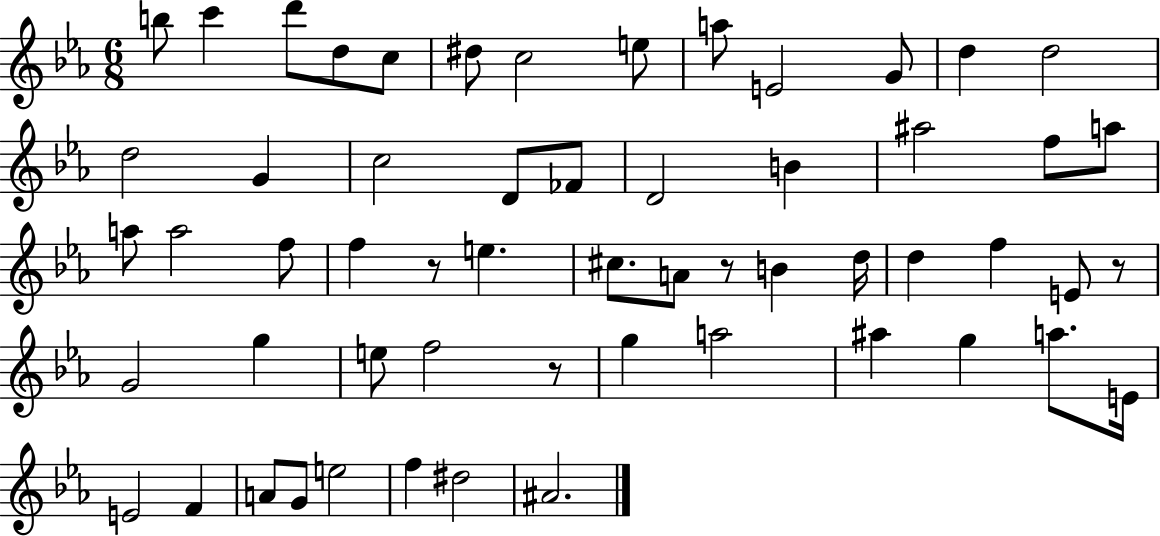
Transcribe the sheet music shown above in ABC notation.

X:1
T:
M:6/8
L:1/8
K:Eb
=b c'2 d' d c | ^d c4 =e | =a =E4 G | d2 d4 |
d4 G2 | c4 D _F | D4 =B2 | ^a4 f =a |
=a =a4 f | f2 z =e3 | ^c3/2 =A z =B2 d/2 | d2 f2 =E z |
G4 g2 | =e f4 z | g2 =a4 | ^a2 g2 =a3/2 =E/2 |
=E4 F2 | =A G =e4 | f2 ^d4 | ^A6 |]